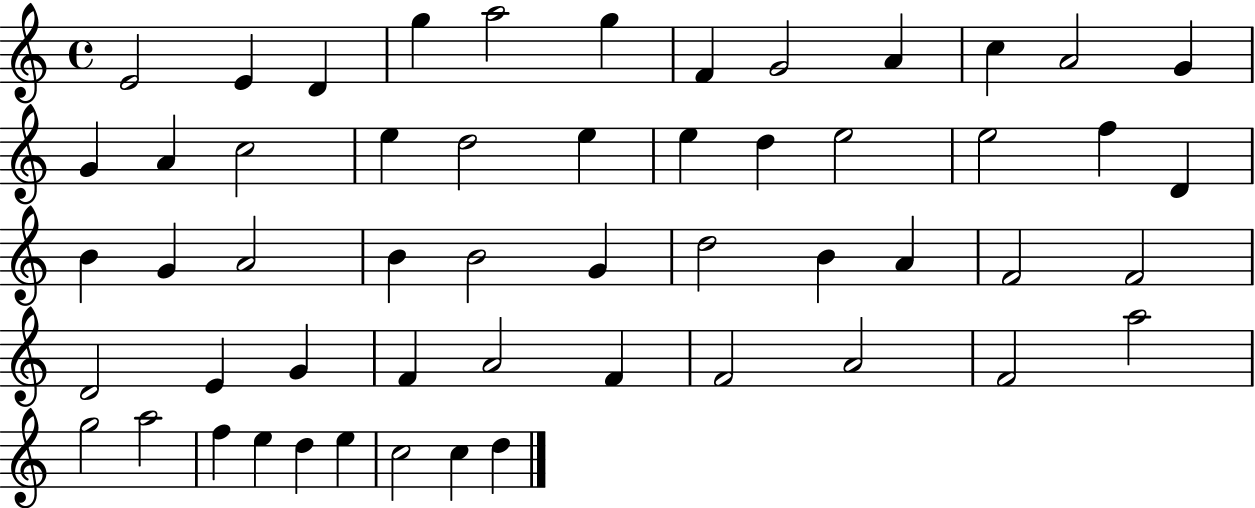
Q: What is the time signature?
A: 4/4